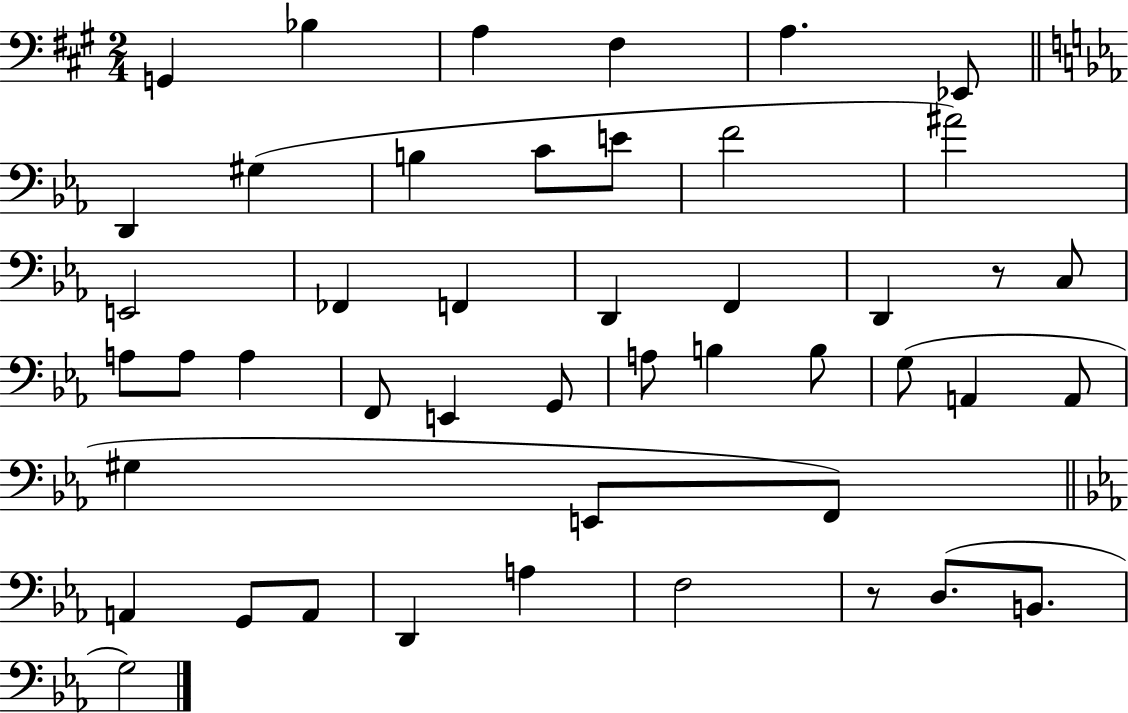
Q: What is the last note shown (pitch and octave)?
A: G3